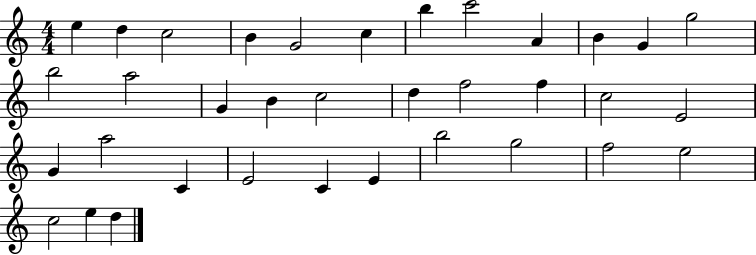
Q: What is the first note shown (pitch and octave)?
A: E5